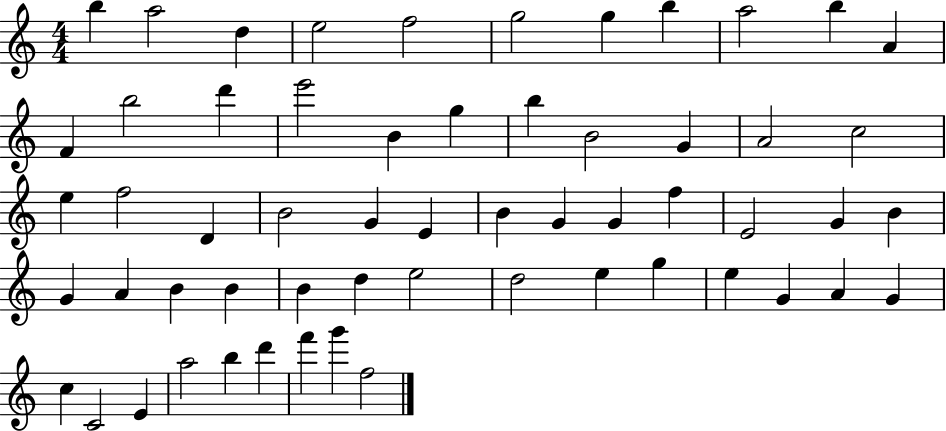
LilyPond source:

{
  \clef treble
  \numericTimeSignature
  \time 4/4
  \key c \major
  b''4 a''2 d''4 | e''2 f''2 | g''2 g''4 b''4 | a''2 b''4 a'4 | \break f'4 b''2 d'''4 | e'''2 b'4 g''4 | b''4 b'2 g'4 | a'2 c''2 | \break e''4 f''2 d'4 | b'2 g'4 e'4 | b'4 g'4 g'4 f''4 | e'2 g'4 b'4 | \break g'4 a'4 b'4 b'4 | b'4 d''4 e''2 | d''2 e''4 g''4 | e''4 g'4 a'4 g'4 | \break c''4 c'2 e'4 | a''2 b''4 d'''4 | f'''4 g'''4 f''2 | \bar "|."
}